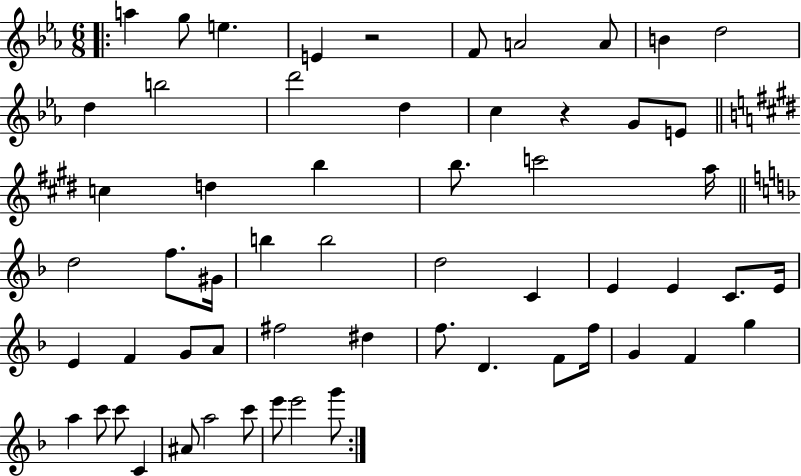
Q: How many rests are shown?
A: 2